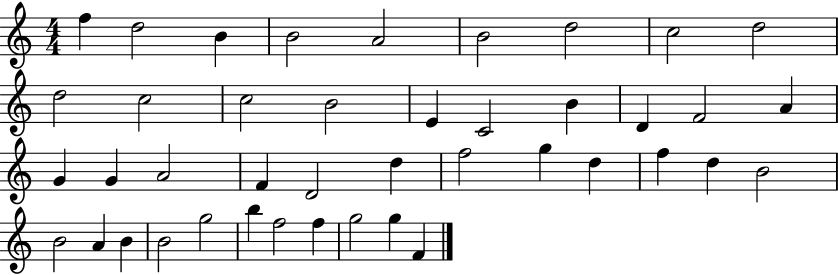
{
  \clef treble
  \numericTimeSignature
  \time 4/4
  \key c \major
  f''4 d''2 b'4 | b'2 a'2 | b'2 d''2 | c''2 d''2 | \break d''2 c''2 | c''2 b'2 | e'4 c'2 b'4 | d'4 f'2 a'4 | \break g'4 g'4 a'2 | f'4 d'2 d''4 | f''2 g''4 d''4 | f''4 d''4 b'2 | \break b'2 a'4 b'4 | b'2 g''2 | b''4 f''2 f''4 | g''2 g''4 f'4 | \break \bar "|."
}